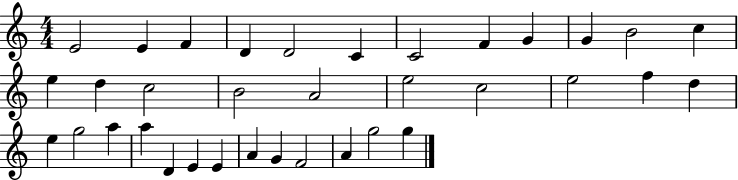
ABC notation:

X:1
T:
M:4/4
L:1/8
K:C
E4 E2 F2 | D2 D4 C2 | C4 F2 G2 | G2 B4 c2 |
e2 d2 c4 | B4 A4 | e4 c4 | e4 f2 d2 |
e2 g4 a2 | a2 D2 E2 E2 | A2 G2 F4 | A2 g4 g2 |]